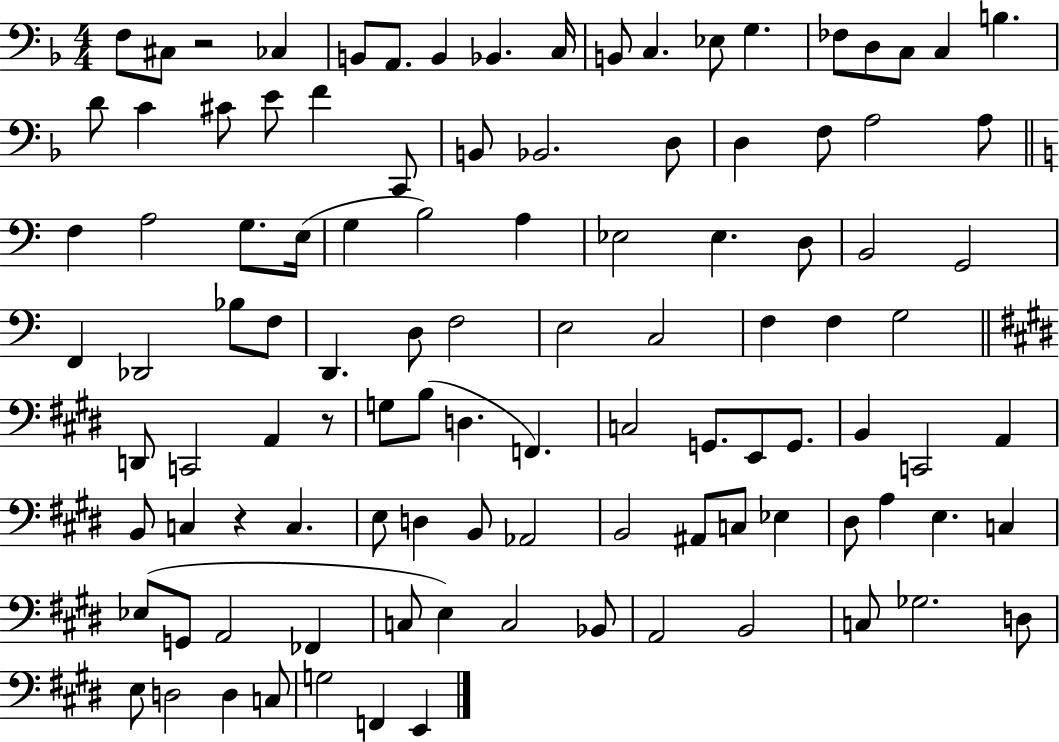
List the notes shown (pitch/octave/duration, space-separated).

F3/e C#3/e R/h Cb3/q B2/e A2/e. B2/q Bb2/q. C3/s B2/e C3/q. Eb3/e G3/q. Fb3/e D3/e C3/e C3/q B3/q. D4/e C4/q C#4/e E4/e F4/q C2/e B2/e Bb2/h. D3/e D3/q F3/e A3/h A3/e F3/q A3/h G3/e. E3/s G3/q B3/h A3/q Eb3/h Eb3/q. D3/e B2/h G2/h F2/q Db2/h Bb3/e F3/e D2/q. D3/e F3/h E3/h C3/h F3/q F3/q G3/h D2/e C2/h A2/q R/e G3/e B3/e D3/q. F2/q. C3/h G2/e. E2/e G2/e. B2/q C2/h A2/q B2/e C3/q R/q C3/q. E3/e D3/q B2/e Ab2/h B2/h A#2/e C3/e Eb3/q D#3/e A3/q E3/q. C3/q Eb3/e G2/e A2/h Fb2/q C3/e E3/q C3/h Bb2/e A2/h B2/h C3/e Gb3/h. D3/e E3/e D3/h D3/q C3/e G3/h F2/q E2/q